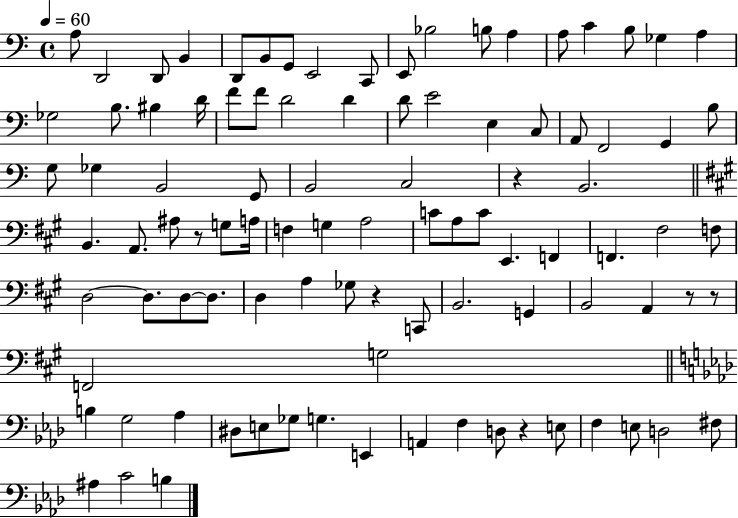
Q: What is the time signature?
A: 4/4